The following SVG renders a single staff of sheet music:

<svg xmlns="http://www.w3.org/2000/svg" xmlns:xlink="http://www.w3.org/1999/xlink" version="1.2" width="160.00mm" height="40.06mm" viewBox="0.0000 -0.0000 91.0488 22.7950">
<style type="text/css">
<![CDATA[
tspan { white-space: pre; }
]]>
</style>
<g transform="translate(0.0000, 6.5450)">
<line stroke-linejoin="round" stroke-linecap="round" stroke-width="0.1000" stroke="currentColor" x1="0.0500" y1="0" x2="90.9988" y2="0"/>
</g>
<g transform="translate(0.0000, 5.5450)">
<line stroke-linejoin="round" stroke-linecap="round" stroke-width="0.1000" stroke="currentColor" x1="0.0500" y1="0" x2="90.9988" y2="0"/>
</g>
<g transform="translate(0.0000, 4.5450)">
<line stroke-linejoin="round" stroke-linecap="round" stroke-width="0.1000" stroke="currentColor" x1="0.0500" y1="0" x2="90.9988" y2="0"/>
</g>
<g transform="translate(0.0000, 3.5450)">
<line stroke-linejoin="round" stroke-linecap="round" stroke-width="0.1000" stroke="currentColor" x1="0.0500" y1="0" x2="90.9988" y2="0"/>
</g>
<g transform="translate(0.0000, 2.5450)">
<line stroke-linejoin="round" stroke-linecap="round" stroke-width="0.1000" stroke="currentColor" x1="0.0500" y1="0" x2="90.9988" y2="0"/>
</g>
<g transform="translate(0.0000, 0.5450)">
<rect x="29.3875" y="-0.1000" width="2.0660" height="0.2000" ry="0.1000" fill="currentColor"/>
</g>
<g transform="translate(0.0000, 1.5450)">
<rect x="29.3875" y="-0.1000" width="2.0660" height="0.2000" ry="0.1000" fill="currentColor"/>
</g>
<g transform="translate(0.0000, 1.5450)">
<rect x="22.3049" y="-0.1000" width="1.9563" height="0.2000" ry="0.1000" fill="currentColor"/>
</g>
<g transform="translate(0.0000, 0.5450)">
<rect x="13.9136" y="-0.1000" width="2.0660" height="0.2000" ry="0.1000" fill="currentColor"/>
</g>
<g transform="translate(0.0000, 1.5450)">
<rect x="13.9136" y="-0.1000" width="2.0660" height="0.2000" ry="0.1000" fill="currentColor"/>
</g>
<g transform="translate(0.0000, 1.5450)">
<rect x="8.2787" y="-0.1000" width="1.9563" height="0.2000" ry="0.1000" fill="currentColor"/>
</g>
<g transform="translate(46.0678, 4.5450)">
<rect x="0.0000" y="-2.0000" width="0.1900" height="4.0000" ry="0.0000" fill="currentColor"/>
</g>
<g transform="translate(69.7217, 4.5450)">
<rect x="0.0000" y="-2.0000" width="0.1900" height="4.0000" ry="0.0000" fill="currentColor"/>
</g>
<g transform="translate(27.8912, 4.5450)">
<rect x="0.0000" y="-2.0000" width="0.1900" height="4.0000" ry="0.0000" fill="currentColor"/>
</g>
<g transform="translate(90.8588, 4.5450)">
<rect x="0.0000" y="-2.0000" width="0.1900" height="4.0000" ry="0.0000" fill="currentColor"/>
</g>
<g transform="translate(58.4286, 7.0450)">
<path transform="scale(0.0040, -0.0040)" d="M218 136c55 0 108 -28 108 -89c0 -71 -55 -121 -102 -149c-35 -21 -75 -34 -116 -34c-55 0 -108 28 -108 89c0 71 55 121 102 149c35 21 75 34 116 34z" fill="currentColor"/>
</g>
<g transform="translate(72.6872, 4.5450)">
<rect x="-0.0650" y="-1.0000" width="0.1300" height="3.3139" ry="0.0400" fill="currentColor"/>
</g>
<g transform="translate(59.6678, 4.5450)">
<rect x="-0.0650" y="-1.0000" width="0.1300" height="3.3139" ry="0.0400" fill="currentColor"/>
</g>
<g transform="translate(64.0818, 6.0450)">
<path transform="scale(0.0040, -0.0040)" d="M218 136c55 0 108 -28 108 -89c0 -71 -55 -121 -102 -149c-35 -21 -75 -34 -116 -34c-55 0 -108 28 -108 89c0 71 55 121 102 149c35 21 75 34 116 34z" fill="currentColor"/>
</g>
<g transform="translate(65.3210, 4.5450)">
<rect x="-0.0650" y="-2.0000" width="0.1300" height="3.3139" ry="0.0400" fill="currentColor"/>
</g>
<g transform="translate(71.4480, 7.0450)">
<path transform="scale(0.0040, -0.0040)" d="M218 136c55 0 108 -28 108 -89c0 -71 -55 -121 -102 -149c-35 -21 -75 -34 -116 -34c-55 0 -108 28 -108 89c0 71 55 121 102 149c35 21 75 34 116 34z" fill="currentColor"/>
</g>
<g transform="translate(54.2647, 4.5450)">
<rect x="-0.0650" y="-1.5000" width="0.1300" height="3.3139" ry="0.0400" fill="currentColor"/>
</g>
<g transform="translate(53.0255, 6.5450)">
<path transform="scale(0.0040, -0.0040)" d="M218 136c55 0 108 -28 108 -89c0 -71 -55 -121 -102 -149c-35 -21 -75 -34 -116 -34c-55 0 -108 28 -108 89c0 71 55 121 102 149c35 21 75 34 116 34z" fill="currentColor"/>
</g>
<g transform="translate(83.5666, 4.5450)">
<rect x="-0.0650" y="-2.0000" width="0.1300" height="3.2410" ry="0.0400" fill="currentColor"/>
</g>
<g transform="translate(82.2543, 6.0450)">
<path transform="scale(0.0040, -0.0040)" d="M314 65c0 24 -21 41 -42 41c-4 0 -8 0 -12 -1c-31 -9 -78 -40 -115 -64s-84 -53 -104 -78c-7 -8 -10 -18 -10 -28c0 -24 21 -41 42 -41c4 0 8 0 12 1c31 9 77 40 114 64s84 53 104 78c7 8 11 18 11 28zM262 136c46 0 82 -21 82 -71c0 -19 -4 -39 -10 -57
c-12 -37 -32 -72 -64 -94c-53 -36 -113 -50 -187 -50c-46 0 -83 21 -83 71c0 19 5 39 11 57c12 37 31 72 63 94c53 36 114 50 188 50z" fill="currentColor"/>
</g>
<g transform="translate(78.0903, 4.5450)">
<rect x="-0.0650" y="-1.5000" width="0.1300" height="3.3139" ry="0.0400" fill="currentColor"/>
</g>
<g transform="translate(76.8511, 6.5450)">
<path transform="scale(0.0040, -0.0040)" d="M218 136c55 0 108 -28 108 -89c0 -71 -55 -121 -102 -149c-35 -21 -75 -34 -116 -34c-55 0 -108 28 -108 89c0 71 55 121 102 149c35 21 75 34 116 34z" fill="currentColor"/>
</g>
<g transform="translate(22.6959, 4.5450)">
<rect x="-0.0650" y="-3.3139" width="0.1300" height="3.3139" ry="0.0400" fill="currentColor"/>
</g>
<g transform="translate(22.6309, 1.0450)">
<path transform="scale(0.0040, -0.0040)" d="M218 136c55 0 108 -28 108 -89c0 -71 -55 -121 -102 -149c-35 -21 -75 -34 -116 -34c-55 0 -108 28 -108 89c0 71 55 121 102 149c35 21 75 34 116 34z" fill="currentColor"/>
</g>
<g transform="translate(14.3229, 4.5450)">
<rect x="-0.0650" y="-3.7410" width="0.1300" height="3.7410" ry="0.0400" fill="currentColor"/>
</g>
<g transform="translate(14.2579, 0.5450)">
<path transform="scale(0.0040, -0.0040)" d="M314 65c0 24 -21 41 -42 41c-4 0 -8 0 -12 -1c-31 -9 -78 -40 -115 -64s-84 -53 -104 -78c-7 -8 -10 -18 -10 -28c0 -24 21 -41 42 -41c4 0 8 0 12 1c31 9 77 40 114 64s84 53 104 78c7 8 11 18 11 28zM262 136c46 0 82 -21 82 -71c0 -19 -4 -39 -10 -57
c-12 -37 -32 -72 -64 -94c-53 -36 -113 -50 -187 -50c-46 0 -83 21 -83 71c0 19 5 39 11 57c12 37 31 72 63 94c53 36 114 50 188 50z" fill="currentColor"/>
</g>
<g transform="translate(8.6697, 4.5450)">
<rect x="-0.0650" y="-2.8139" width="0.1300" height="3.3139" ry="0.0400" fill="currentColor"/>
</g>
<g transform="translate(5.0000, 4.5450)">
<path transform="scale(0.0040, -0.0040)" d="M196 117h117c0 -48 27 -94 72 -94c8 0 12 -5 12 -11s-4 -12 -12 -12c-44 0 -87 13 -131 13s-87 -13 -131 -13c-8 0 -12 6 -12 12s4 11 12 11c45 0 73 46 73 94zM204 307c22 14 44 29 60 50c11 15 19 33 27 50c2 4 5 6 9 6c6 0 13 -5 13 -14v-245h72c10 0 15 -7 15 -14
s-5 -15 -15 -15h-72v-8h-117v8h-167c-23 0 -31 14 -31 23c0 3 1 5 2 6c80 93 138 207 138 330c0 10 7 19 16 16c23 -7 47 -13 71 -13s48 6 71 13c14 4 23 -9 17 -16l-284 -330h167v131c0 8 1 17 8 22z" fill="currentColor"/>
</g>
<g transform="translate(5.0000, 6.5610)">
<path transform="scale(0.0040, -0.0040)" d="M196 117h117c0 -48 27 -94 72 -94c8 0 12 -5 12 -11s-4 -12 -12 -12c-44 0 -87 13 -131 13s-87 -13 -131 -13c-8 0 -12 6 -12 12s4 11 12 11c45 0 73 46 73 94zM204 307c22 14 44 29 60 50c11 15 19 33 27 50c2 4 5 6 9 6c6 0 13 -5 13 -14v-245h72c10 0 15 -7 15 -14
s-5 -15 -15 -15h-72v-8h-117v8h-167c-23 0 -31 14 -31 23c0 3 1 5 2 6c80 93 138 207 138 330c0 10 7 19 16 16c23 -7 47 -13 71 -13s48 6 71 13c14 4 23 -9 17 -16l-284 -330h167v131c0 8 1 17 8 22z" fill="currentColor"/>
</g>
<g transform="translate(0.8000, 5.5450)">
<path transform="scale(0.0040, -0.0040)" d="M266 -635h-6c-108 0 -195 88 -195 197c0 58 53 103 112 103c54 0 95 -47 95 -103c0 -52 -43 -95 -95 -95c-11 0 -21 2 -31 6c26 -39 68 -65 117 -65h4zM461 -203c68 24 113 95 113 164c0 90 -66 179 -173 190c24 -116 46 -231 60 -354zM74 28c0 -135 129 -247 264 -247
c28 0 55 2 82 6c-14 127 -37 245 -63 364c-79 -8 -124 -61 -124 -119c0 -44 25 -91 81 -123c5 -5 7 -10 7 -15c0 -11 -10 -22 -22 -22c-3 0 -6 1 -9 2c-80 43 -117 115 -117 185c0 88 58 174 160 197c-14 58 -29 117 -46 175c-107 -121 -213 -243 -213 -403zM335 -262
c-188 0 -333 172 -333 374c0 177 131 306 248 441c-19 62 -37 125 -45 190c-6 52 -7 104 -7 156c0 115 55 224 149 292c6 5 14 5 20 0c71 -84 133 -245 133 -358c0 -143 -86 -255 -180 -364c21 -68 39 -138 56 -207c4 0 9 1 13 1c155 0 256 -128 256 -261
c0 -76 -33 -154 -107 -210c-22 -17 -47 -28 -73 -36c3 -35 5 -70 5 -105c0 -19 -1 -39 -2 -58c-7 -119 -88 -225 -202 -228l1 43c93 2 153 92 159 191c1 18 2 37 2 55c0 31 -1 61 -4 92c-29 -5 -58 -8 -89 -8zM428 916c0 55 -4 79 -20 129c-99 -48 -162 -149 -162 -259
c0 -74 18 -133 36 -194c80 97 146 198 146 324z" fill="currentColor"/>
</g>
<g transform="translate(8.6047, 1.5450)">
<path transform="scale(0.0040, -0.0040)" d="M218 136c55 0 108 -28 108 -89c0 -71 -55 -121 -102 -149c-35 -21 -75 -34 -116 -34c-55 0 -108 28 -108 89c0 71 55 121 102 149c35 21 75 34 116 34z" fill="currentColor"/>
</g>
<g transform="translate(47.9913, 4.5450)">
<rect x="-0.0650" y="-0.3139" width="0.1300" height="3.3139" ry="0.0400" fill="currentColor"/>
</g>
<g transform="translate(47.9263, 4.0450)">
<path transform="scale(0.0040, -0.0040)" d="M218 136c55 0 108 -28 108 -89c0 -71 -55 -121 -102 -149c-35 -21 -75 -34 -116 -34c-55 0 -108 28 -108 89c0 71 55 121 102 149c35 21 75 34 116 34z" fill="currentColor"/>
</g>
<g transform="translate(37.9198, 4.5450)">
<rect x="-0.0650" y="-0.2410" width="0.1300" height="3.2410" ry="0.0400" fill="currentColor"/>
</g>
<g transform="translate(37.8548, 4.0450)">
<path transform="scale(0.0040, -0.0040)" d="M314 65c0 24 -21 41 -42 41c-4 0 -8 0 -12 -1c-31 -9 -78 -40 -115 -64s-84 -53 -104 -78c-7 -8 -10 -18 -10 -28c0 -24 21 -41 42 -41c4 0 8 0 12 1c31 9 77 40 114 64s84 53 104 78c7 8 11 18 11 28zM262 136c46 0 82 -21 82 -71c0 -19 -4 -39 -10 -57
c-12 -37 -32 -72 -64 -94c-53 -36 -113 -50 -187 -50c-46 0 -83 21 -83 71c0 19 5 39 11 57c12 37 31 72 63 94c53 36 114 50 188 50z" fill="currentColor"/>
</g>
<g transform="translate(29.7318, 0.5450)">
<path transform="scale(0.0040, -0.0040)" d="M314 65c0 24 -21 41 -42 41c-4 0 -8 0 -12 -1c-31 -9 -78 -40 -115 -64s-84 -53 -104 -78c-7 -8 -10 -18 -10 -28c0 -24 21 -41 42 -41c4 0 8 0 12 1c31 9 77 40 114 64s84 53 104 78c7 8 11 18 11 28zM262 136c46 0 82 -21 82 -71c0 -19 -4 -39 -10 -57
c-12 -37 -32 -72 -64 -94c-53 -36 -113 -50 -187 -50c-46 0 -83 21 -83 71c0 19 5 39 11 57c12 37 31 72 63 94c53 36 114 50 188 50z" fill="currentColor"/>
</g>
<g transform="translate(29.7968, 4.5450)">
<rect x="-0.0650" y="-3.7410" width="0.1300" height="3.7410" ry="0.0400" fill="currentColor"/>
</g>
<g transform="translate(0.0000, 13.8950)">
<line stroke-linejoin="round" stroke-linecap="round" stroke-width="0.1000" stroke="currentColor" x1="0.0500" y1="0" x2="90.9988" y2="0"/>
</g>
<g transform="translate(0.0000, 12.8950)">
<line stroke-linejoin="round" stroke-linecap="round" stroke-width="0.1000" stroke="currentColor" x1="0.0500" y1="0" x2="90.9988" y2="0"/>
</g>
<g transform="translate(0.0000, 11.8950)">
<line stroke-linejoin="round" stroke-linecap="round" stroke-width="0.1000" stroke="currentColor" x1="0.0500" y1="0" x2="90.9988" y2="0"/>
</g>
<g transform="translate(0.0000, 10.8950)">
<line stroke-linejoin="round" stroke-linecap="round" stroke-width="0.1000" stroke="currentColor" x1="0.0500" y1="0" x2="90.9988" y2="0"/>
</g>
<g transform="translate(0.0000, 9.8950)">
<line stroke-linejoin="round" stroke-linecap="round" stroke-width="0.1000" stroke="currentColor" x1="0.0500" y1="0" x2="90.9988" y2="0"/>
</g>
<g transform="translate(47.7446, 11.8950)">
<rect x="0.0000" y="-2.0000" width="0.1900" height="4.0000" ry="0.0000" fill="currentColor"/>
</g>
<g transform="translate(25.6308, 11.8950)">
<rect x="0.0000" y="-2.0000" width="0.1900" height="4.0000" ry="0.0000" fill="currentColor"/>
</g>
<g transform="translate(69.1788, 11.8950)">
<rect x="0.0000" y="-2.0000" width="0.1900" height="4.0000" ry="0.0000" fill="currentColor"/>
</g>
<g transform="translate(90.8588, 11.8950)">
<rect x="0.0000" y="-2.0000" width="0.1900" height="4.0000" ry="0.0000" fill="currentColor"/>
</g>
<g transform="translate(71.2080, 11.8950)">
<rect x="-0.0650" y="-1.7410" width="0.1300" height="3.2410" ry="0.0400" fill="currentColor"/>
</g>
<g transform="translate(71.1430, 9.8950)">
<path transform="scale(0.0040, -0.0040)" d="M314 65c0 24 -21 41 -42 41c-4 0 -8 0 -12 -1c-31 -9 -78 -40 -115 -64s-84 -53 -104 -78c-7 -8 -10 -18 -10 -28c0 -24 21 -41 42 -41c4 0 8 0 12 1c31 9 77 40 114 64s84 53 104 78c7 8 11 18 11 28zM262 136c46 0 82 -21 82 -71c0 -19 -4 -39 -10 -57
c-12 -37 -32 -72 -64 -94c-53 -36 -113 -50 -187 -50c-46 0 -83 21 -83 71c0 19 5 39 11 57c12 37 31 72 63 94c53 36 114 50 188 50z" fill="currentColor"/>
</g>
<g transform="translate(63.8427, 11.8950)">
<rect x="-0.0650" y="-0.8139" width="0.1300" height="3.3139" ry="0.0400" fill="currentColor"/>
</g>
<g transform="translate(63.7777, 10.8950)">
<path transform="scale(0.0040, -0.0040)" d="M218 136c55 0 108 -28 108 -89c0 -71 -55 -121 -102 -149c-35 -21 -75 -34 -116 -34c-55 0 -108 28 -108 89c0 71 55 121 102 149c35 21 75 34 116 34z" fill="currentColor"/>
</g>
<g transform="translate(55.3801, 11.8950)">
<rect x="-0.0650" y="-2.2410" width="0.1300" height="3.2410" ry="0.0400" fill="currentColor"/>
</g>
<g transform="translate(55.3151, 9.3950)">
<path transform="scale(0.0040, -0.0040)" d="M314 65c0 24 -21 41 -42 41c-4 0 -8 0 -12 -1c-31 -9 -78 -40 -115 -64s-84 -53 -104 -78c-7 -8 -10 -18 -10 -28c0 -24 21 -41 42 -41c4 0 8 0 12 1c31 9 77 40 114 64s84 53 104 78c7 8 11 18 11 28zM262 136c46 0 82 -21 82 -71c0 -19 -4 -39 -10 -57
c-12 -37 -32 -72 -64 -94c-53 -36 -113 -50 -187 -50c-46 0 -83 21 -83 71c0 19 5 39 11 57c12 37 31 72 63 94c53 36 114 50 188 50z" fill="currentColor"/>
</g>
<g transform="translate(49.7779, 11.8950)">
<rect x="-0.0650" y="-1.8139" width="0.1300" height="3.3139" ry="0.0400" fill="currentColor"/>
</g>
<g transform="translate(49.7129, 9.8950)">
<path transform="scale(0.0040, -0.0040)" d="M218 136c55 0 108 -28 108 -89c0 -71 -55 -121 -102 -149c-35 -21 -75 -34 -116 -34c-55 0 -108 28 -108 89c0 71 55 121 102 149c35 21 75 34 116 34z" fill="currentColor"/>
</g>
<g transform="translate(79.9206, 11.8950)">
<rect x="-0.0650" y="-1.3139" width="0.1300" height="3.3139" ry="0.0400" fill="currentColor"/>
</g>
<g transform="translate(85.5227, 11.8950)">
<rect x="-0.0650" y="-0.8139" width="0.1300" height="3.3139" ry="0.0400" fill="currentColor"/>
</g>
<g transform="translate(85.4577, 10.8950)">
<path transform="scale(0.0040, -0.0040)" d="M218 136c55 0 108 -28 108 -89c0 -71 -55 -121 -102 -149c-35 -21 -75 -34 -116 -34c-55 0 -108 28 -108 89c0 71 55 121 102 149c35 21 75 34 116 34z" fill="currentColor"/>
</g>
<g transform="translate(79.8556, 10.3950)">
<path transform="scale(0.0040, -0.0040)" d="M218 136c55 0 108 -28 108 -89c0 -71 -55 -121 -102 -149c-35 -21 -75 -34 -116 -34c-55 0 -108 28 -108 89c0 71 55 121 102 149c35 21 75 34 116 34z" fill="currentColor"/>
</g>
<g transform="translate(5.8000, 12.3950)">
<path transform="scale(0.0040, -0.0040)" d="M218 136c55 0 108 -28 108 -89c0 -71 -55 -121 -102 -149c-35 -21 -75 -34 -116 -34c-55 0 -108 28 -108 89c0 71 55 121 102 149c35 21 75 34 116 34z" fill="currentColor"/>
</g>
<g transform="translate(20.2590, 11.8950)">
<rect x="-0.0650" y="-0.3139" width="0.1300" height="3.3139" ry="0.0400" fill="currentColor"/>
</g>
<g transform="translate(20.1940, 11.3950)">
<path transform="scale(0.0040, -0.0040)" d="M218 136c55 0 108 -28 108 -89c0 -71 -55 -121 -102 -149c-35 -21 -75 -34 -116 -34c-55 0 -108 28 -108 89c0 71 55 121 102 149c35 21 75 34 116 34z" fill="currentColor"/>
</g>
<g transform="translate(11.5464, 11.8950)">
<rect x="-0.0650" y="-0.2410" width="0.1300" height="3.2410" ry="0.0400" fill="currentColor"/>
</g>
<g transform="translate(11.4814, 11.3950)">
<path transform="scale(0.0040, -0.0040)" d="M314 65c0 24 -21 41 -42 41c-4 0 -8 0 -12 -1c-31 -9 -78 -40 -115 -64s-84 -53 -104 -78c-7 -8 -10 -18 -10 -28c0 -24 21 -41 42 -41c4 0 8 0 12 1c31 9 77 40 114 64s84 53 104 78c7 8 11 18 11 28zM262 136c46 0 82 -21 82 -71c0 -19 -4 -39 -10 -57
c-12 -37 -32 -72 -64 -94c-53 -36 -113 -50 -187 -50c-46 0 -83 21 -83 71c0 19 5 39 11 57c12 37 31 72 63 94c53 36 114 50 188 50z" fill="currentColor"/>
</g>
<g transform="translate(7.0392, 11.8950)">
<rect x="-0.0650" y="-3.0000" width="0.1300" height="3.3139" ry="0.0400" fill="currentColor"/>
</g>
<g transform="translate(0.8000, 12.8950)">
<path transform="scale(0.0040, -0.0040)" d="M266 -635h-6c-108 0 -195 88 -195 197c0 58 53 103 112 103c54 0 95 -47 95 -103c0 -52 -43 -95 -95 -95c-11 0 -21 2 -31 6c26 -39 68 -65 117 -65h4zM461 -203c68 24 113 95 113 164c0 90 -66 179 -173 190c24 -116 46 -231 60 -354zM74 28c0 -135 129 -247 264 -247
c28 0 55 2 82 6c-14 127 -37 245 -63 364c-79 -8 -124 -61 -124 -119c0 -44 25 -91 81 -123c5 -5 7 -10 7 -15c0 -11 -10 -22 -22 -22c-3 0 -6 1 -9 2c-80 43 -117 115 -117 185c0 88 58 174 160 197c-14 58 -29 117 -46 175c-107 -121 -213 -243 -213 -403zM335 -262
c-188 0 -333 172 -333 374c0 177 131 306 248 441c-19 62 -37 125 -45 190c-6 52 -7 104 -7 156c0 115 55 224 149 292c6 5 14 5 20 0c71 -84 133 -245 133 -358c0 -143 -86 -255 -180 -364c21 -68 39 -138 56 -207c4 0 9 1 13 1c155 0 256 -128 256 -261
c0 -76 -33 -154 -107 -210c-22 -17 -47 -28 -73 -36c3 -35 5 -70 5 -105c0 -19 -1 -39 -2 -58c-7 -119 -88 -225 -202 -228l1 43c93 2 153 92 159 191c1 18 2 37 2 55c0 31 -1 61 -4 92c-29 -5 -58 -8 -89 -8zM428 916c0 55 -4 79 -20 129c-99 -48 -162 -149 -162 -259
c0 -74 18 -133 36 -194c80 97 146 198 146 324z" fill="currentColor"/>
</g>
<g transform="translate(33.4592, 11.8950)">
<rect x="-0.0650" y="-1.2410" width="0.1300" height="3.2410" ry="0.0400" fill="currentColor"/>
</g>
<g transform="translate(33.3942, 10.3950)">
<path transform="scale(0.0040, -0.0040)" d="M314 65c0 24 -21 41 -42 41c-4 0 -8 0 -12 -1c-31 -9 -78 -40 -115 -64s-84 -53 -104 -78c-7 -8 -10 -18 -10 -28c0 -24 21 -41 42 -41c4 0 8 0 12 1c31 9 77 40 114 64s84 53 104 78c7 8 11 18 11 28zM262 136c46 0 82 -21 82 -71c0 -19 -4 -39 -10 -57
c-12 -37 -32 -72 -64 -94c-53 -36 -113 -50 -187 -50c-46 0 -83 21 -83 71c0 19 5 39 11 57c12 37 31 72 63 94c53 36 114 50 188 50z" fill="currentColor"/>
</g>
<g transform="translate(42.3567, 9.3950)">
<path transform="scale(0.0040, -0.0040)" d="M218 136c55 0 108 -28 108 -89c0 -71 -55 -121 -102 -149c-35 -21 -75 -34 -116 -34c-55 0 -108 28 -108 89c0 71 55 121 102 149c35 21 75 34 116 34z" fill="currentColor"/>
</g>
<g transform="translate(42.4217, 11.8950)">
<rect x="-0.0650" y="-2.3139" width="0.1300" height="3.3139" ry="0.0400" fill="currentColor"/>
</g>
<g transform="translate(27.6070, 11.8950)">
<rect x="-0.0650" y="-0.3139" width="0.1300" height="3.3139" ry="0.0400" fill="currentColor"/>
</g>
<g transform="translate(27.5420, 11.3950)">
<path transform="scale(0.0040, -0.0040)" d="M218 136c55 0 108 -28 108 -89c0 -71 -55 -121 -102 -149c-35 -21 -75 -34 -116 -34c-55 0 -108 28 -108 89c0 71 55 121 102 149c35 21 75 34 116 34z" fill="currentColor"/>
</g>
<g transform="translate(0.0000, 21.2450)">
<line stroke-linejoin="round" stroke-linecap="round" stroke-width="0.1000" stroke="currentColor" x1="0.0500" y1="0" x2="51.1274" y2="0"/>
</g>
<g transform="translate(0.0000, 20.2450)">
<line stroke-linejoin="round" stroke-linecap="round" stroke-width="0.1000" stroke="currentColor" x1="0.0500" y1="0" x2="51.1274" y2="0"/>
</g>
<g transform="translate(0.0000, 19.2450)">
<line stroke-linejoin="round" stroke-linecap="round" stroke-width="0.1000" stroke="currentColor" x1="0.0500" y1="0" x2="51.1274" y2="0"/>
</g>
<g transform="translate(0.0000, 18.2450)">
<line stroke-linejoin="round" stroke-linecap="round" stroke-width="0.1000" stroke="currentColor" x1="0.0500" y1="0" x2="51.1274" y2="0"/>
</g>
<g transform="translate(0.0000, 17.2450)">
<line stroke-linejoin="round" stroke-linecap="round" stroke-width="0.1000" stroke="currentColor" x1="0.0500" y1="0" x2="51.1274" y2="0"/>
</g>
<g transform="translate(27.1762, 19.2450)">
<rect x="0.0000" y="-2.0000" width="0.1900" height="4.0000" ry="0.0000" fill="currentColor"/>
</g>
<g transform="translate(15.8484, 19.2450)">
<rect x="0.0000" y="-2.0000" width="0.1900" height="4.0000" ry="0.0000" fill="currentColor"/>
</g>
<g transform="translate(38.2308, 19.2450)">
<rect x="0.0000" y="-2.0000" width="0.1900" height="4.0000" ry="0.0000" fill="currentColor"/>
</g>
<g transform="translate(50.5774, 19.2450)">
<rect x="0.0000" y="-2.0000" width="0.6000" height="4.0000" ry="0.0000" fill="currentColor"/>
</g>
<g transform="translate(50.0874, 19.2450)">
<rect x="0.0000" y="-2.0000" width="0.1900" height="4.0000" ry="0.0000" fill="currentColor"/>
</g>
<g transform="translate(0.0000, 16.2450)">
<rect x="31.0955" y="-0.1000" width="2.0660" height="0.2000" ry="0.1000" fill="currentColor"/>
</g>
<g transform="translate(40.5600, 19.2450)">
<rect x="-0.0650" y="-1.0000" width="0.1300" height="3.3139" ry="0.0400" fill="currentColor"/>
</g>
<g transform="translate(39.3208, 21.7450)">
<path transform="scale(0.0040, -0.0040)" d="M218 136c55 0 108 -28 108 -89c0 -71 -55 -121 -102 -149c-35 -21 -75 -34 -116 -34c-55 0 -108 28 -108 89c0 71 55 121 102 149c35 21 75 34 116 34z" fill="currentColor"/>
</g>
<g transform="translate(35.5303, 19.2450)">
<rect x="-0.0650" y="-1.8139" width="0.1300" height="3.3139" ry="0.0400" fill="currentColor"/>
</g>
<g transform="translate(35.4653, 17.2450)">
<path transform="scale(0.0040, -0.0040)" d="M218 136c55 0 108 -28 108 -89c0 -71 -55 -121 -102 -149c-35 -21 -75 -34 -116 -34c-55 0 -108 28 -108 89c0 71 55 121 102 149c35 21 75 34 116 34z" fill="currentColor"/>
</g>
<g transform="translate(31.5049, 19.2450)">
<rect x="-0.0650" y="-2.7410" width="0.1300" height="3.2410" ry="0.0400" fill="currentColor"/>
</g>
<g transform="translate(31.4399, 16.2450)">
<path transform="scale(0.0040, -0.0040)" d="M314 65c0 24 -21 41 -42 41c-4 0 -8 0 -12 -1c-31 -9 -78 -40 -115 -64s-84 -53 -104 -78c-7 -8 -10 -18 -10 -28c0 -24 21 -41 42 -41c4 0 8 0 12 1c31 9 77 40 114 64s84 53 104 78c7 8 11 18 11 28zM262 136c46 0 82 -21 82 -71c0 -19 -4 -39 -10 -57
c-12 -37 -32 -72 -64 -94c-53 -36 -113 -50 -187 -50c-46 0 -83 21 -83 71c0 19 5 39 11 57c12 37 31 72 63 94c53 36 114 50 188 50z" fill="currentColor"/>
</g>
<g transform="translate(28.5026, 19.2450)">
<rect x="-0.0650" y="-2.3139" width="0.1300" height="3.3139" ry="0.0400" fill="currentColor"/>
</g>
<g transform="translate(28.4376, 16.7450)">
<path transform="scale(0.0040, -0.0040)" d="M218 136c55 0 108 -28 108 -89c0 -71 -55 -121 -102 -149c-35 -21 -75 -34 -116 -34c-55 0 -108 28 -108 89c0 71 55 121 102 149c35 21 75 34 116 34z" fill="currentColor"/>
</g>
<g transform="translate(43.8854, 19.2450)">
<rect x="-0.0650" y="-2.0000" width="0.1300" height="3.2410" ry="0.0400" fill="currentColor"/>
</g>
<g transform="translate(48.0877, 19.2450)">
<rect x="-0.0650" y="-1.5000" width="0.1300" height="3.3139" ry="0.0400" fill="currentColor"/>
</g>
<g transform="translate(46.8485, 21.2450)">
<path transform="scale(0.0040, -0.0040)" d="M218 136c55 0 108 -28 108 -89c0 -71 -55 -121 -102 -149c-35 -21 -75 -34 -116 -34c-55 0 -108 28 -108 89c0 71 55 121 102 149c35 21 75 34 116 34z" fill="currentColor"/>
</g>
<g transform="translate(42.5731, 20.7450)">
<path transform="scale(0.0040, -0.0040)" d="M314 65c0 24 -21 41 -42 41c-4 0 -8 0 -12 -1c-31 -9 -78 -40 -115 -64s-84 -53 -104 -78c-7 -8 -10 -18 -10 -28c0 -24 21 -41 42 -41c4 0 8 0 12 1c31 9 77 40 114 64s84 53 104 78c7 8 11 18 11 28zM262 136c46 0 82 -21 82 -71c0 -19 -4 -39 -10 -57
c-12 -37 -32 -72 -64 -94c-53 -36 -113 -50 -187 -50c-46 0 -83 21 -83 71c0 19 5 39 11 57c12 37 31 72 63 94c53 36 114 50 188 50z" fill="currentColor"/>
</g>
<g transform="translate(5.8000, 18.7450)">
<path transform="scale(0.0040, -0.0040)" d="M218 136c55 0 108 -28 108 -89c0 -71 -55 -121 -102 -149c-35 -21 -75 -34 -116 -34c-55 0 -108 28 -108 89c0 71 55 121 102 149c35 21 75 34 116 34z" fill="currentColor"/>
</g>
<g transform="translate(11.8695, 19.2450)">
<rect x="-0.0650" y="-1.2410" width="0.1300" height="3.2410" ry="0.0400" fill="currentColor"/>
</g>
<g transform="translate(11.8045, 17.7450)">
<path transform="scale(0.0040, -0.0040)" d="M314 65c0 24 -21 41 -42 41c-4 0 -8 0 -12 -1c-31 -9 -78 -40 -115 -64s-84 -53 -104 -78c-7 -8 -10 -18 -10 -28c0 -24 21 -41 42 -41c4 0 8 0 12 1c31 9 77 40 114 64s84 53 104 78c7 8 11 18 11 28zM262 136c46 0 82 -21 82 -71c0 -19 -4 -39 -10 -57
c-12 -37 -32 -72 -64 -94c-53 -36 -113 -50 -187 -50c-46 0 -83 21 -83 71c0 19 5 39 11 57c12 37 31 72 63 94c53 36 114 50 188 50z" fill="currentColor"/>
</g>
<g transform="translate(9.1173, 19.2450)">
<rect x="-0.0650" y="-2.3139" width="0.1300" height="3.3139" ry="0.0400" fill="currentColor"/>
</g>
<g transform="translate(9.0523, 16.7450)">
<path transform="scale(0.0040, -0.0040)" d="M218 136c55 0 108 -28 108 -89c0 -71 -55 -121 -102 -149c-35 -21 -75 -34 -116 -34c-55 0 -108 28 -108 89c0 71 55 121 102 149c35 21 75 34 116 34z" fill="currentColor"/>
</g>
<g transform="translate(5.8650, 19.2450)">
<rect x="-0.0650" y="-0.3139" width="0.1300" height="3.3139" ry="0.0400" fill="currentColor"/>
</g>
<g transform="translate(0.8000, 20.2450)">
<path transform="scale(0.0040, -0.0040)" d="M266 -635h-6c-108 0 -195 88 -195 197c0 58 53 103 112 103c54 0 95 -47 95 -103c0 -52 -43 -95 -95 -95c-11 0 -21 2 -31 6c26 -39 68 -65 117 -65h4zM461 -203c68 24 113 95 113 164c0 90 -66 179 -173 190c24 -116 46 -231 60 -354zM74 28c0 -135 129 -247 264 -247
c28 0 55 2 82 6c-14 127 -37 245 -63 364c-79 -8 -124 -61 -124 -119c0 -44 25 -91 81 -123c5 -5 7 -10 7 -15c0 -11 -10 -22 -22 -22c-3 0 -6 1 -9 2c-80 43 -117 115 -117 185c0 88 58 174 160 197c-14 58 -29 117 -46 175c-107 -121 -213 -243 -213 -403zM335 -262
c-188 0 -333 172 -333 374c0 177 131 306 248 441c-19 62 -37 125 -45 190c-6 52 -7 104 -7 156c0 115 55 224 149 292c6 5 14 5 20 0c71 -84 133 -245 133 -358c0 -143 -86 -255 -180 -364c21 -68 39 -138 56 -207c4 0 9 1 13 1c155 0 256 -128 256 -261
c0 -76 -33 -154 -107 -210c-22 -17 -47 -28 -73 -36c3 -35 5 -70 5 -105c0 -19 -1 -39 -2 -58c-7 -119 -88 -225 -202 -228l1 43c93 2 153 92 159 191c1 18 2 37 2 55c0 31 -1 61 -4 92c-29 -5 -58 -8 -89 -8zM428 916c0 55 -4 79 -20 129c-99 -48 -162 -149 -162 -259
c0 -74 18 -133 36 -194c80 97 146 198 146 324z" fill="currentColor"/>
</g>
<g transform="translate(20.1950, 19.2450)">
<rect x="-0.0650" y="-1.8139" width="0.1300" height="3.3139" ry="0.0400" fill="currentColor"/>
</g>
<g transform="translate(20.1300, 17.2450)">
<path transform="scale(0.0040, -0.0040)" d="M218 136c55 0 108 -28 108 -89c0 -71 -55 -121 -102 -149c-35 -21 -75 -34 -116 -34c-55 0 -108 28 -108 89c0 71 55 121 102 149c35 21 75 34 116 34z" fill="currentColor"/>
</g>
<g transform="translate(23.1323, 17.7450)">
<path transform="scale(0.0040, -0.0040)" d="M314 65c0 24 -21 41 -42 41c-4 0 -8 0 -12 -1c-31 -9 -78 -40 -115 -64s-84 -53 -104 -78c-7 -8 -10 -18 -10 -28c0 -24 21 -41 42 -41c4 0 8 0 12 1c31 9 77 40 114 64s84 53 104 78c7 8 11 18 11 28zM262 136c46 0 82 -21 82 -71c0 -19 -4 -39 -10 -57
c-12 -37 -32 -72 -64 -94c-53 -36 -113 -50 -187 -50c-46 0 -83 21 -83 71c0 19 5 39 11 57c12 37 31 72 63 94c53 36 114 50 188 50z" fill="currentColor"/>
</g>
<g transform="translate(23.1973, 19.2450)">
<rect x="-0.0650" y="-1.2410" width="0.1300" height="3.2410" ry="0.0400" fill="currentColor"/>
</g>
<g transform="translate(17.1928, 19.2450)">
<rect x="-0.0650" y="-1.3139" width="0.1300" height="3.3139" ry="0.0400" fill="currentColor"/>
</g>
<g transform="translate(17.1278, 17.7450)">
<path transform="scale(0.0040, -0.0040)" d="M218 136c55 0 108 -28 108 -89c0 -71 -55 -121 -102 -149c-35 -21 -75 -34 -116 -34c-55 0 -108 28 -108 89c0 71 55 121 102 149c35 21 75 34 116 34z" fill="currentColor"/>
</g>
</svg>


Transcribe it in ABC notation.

X:1
T:
M:4/4
L:1/8
K:C
a2 c'4 b2 | c'4 c4 | c2 E2 D2 F2 | D2 E2 F4 |
A2 c4 c2 | c2 e4 g2 | f2 g4 d2 | f4 e2 d2 |
c2 g2 e4 | e2 f2 e4 | g2 a4 f2 | D2 F4 E2 |]